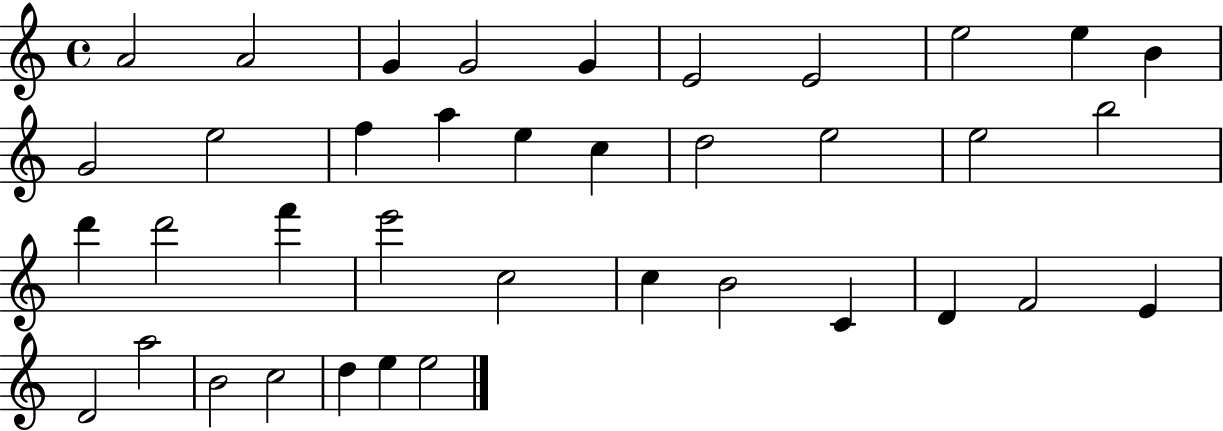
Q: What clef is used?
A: treble